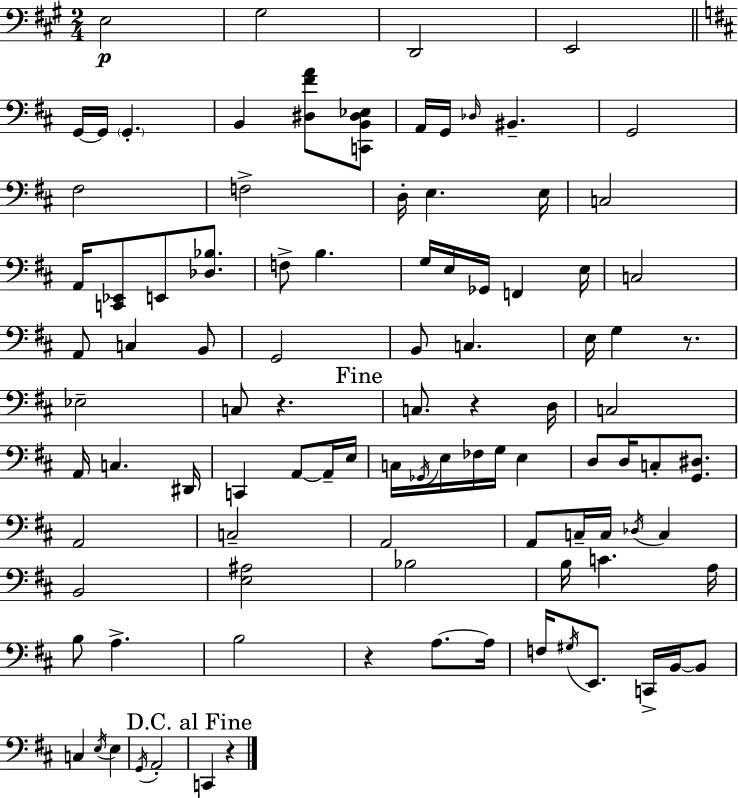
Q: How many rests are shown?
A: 5